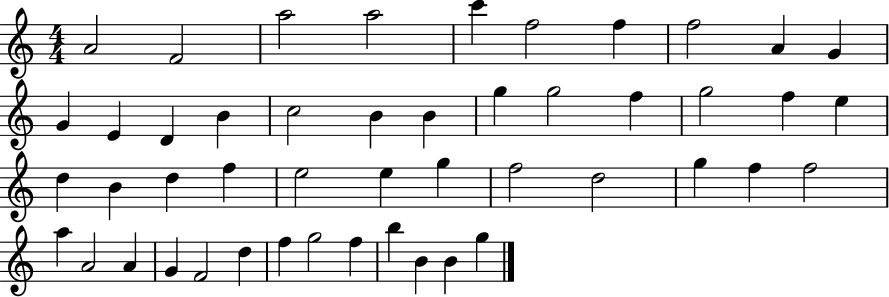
A4/h F4/h A5/h A5/h C6/q F5/h F5/q F5/h A4/q G4/q G4/q E4/q D4/q B4/q C5/h B4/q B4/q G5/q G5/h F5/q G5/h F5/q E5/q D5/q B4/q D5/q F5/q E5/h E5/q G5/q F5/h D5/h G5/q F5/q F5/h A5/q A4/h A4/q G4/q F4/h D5/q F5/q G5/h F5/q B5/q B4/q B4/q G5/q